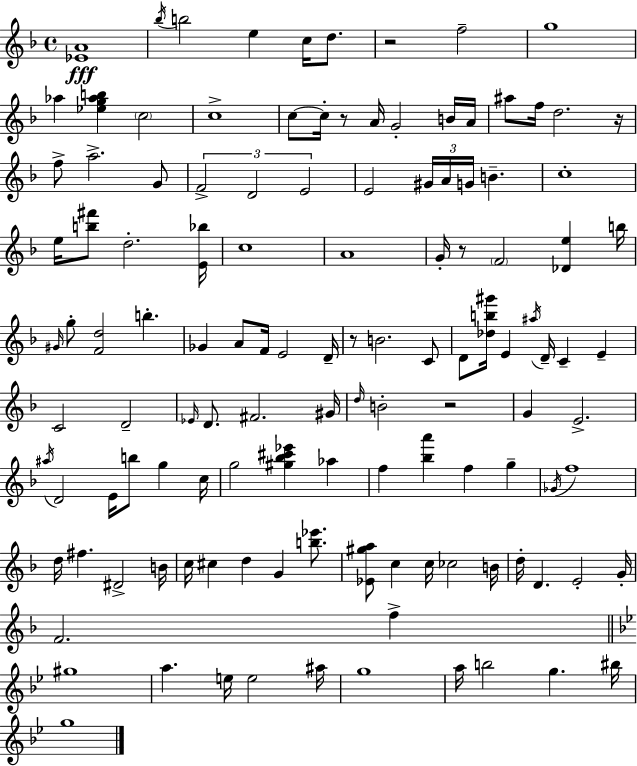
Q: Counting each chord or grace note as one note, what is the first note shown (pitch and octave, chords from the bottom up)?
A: [Eb4,A4]